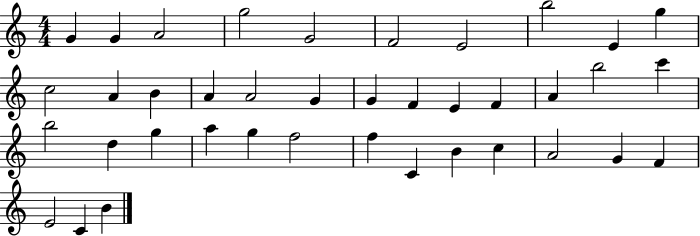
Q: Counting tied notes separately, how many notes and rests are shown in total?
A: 39